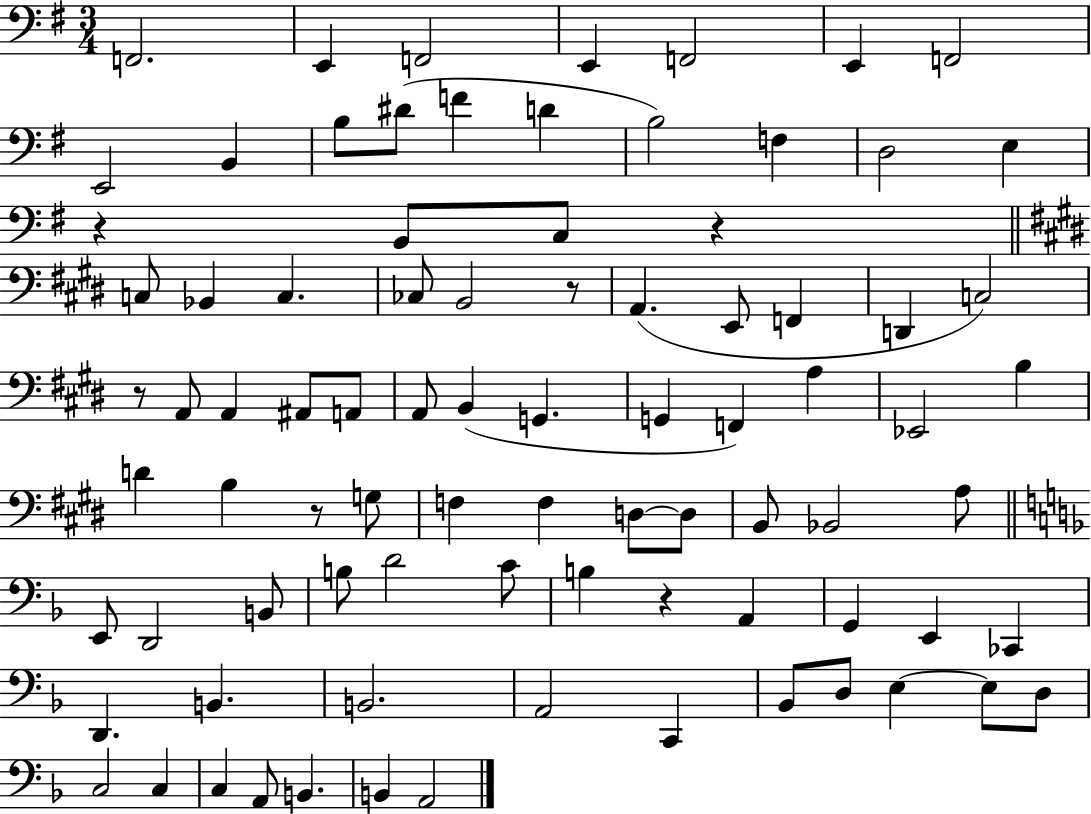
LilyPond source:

{
  \clef bass
  \numericTimeSignature
  \time 3/4
  \key g \major
  f,2. | e,4 f,2 | e,4 f,2 | e,4 f,2 | \break e,2 b,4 | b8 dis'8( f'4 d'4 | b2) f4 | d2 e4 | \break r4 b,8 c8 r4 | \bar "||" \break \key e \major c8 bes,4 c4. | ces8 b,2 r8 | a,4.( e,8 f,4 | d,4 c2) | \break r8 a,8 a,4 ais,8 a,8 | a,8 b,4( g,4. | g,4 f,4) a4 | ees,2 b4 | \break d'4 b4 r8 g8 | f4 f4 d8~ d8 | b,8 bes,2 a8 | \bar "||" \break \key f \major e,8 d,2 b,8 | b8 d'2 c'8 | b4 r4 a,4 | g,4 e,4 ces,4 | \break d,4. b,4. | b,2. | a,2 c,4 | bes,8 d8 e4~ e8 d8 | \break c2 c4 | c4 a,8 b,4. | b,4 a,2 | \bar "|."
}